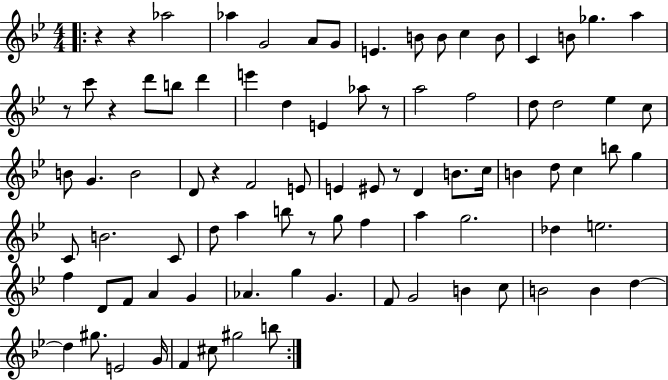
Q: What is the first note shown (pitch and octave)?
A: Ab5